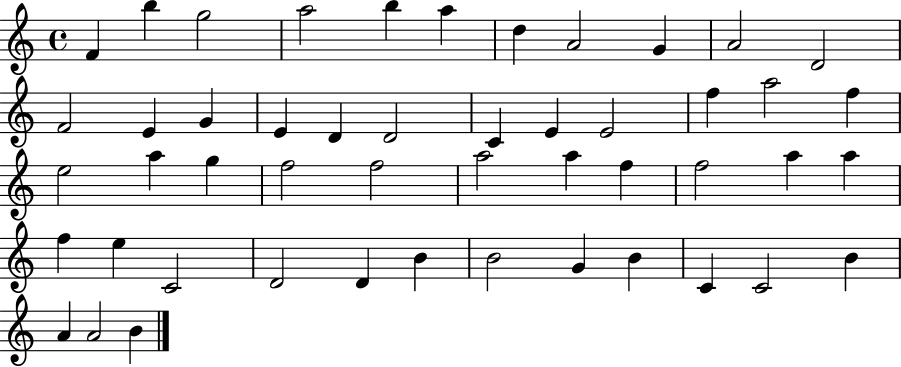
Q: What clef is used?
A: treble